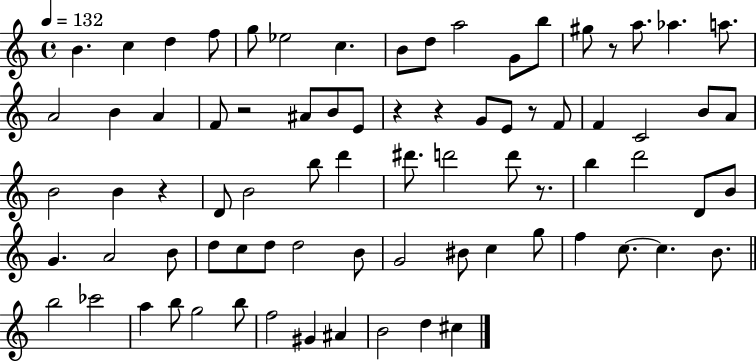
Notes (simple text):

B4/q. C5/q D5/q F5/e G5/e Eb5/h C5/q. B4/e D5/e A5/h G4/e B5/e G#5/e R/e A5/e. Ab5/q. A5/e. A4/h B4/q A4/q F4/e R/h A#4/e B4/e E4/e R/q R/q G4/e E4/e R/e F4/e F4/q C4/h B4/e A4/e B4/h B4/q R/q D4/e B4/h B5/e D6/q D#6/e. D6/h D6/e R/e. B5/q D6/h D4/e B4/e G4/q. A4/h B4/e D5/e C5/e D5/e D5/h B4/e G4/h B#4/e C5/q G5/e F5/q C5/e. C5/q. B4/e. B5/h Cb6/h A5/q B5/e G5/h B5/e F5/h G#4/q A#4/q B4/h D5/q C#5/q